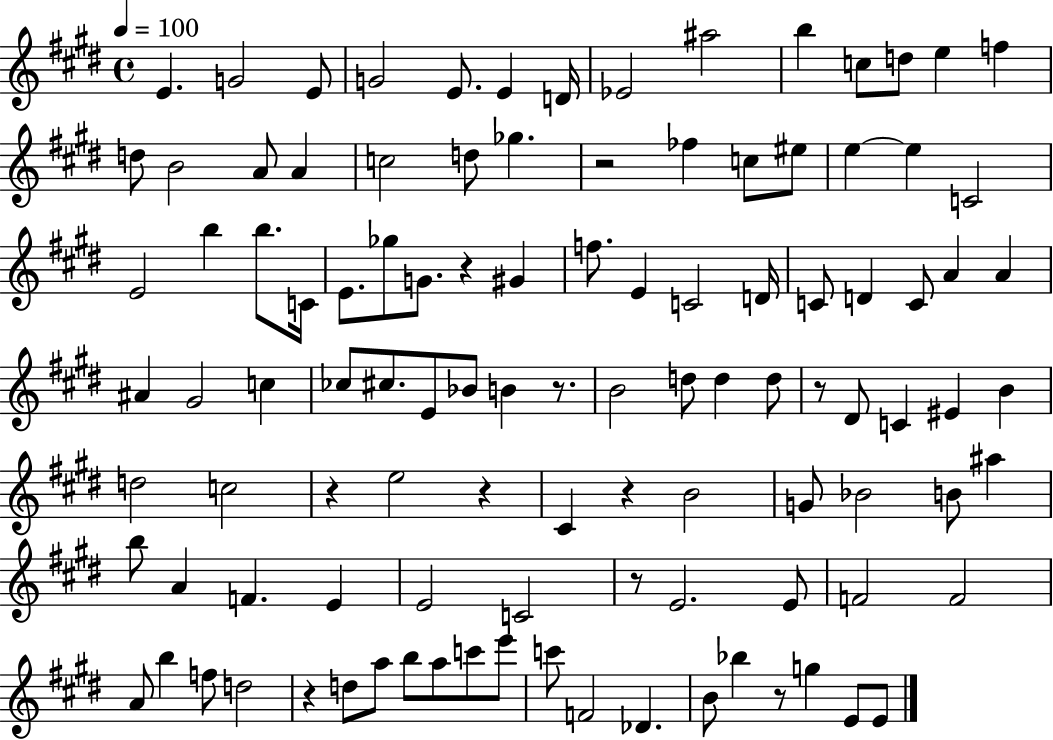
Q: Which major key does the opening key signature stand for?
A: E major